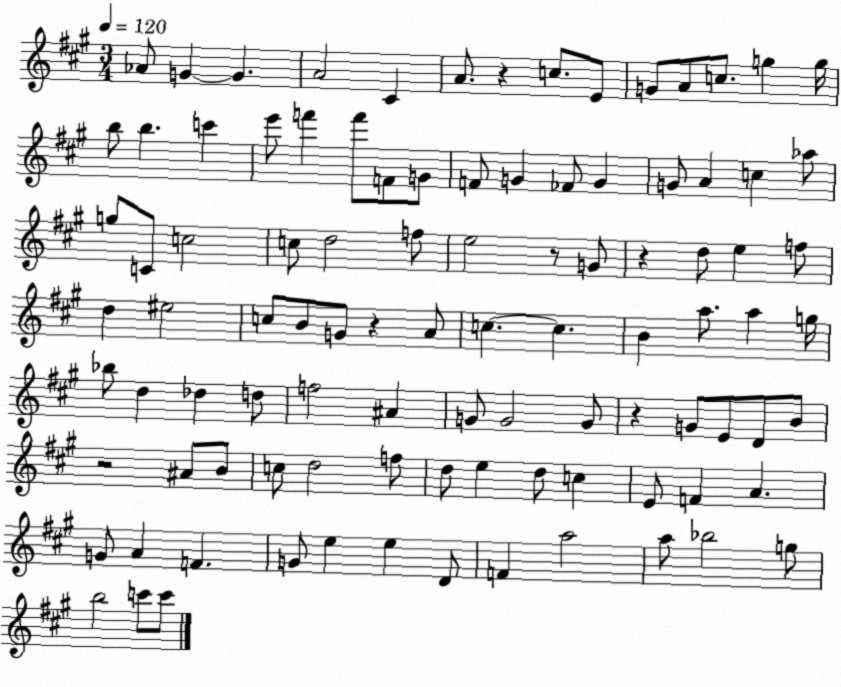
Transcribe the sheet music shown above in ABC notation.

X:1
T:
M:3/4
L:1/8
Q:1/4=120
K:A
_A =G2- =G3 | A4 C2 | A3/2 z2 =c3/2 E | =G A =c3/2 =g2 =g/2 |
b b3 =c'2 | e' =f'2 =f' =F =G | =F =G2 _F =G2 | =G A2 =c2 _a |
=g =C =c4 | =c d4 =f | e4 z =G | z2 d e2 =f |
d2 ^e4 | =c B =G z2 A | =c3- =c3 | B2 a3/2 a2 =g/2 |
_b d2 _d2 =d | =f4 ^A2 | =G =G4 =G | z2 =G E D B |
z4 ^A B | =c d4 =f | d e2 d =c2 | E =F2 A3 |
=G A2 =F3 | =G e2 e2 D | =F2 a4 | a _b4 =g |
b4 =c' =c' |]